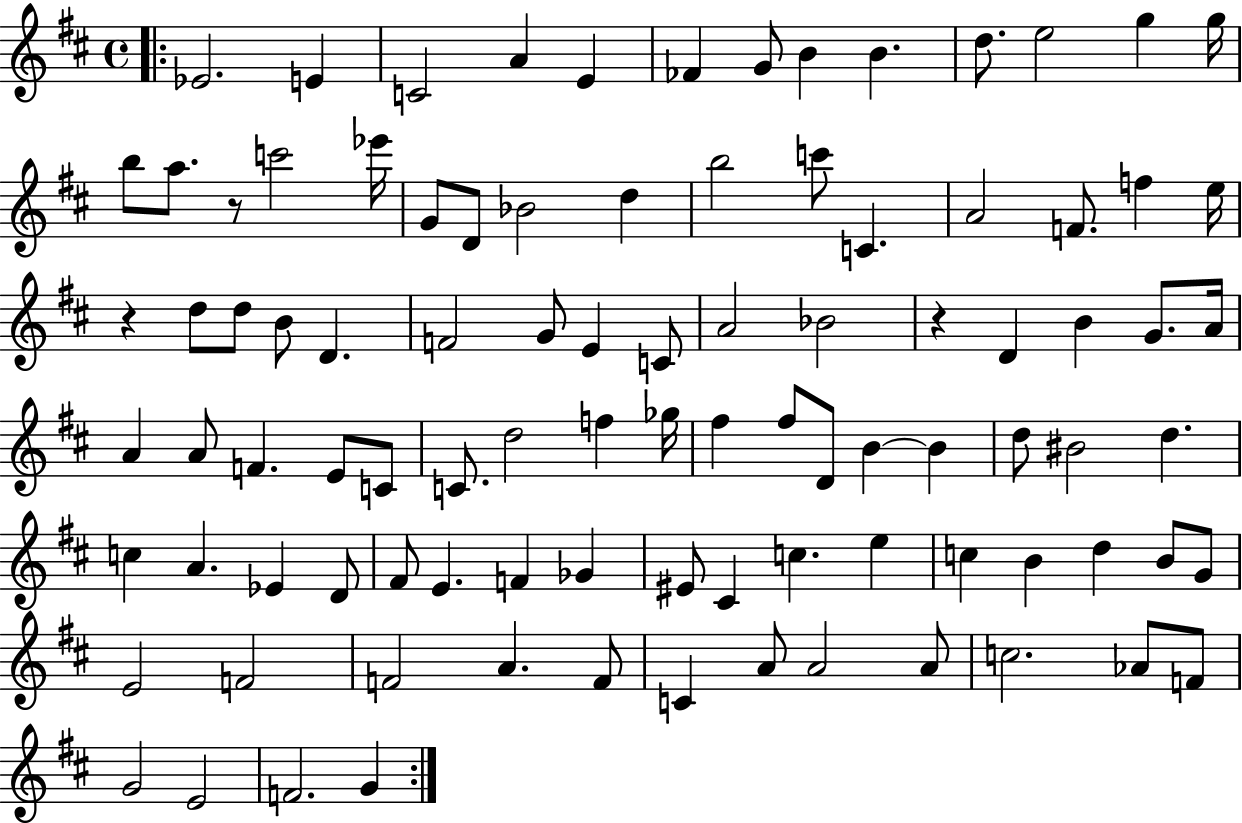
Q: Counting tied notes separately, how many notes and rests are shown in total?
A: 95